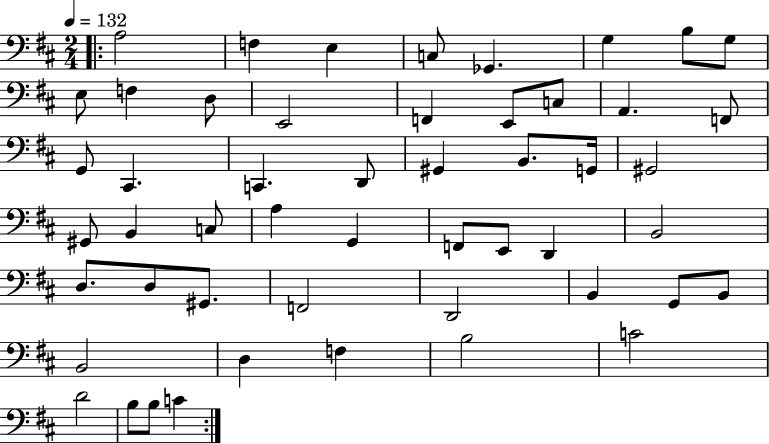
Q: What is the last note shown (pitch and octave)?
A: C4